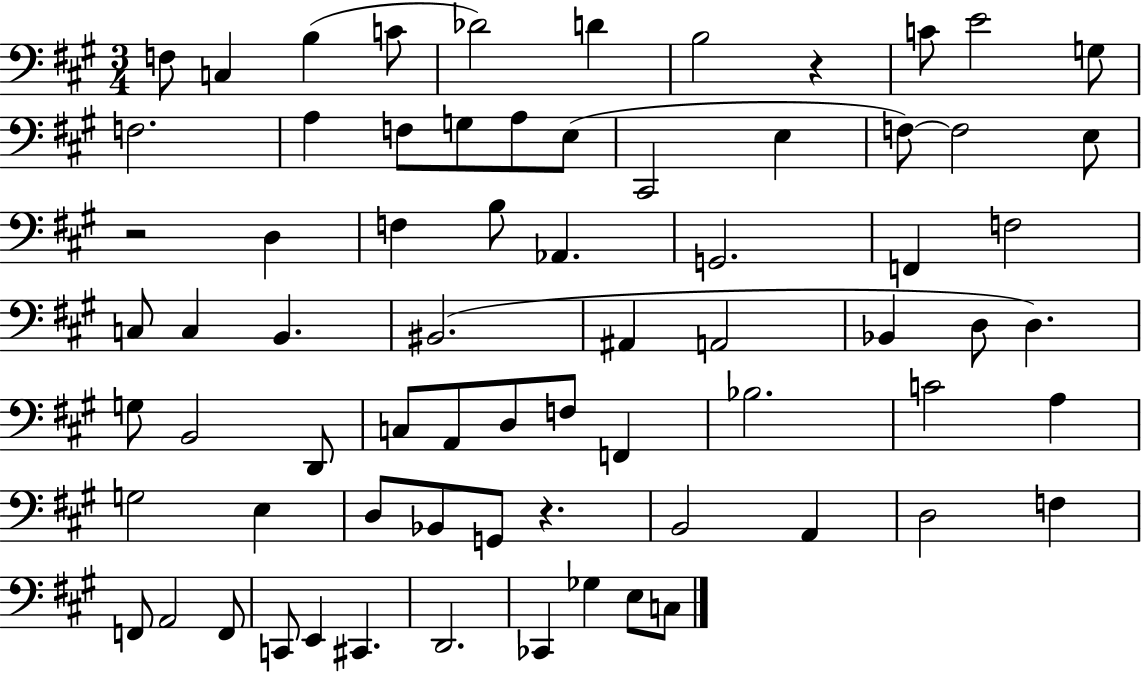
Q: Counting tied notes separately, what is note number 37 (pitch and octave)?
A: D3